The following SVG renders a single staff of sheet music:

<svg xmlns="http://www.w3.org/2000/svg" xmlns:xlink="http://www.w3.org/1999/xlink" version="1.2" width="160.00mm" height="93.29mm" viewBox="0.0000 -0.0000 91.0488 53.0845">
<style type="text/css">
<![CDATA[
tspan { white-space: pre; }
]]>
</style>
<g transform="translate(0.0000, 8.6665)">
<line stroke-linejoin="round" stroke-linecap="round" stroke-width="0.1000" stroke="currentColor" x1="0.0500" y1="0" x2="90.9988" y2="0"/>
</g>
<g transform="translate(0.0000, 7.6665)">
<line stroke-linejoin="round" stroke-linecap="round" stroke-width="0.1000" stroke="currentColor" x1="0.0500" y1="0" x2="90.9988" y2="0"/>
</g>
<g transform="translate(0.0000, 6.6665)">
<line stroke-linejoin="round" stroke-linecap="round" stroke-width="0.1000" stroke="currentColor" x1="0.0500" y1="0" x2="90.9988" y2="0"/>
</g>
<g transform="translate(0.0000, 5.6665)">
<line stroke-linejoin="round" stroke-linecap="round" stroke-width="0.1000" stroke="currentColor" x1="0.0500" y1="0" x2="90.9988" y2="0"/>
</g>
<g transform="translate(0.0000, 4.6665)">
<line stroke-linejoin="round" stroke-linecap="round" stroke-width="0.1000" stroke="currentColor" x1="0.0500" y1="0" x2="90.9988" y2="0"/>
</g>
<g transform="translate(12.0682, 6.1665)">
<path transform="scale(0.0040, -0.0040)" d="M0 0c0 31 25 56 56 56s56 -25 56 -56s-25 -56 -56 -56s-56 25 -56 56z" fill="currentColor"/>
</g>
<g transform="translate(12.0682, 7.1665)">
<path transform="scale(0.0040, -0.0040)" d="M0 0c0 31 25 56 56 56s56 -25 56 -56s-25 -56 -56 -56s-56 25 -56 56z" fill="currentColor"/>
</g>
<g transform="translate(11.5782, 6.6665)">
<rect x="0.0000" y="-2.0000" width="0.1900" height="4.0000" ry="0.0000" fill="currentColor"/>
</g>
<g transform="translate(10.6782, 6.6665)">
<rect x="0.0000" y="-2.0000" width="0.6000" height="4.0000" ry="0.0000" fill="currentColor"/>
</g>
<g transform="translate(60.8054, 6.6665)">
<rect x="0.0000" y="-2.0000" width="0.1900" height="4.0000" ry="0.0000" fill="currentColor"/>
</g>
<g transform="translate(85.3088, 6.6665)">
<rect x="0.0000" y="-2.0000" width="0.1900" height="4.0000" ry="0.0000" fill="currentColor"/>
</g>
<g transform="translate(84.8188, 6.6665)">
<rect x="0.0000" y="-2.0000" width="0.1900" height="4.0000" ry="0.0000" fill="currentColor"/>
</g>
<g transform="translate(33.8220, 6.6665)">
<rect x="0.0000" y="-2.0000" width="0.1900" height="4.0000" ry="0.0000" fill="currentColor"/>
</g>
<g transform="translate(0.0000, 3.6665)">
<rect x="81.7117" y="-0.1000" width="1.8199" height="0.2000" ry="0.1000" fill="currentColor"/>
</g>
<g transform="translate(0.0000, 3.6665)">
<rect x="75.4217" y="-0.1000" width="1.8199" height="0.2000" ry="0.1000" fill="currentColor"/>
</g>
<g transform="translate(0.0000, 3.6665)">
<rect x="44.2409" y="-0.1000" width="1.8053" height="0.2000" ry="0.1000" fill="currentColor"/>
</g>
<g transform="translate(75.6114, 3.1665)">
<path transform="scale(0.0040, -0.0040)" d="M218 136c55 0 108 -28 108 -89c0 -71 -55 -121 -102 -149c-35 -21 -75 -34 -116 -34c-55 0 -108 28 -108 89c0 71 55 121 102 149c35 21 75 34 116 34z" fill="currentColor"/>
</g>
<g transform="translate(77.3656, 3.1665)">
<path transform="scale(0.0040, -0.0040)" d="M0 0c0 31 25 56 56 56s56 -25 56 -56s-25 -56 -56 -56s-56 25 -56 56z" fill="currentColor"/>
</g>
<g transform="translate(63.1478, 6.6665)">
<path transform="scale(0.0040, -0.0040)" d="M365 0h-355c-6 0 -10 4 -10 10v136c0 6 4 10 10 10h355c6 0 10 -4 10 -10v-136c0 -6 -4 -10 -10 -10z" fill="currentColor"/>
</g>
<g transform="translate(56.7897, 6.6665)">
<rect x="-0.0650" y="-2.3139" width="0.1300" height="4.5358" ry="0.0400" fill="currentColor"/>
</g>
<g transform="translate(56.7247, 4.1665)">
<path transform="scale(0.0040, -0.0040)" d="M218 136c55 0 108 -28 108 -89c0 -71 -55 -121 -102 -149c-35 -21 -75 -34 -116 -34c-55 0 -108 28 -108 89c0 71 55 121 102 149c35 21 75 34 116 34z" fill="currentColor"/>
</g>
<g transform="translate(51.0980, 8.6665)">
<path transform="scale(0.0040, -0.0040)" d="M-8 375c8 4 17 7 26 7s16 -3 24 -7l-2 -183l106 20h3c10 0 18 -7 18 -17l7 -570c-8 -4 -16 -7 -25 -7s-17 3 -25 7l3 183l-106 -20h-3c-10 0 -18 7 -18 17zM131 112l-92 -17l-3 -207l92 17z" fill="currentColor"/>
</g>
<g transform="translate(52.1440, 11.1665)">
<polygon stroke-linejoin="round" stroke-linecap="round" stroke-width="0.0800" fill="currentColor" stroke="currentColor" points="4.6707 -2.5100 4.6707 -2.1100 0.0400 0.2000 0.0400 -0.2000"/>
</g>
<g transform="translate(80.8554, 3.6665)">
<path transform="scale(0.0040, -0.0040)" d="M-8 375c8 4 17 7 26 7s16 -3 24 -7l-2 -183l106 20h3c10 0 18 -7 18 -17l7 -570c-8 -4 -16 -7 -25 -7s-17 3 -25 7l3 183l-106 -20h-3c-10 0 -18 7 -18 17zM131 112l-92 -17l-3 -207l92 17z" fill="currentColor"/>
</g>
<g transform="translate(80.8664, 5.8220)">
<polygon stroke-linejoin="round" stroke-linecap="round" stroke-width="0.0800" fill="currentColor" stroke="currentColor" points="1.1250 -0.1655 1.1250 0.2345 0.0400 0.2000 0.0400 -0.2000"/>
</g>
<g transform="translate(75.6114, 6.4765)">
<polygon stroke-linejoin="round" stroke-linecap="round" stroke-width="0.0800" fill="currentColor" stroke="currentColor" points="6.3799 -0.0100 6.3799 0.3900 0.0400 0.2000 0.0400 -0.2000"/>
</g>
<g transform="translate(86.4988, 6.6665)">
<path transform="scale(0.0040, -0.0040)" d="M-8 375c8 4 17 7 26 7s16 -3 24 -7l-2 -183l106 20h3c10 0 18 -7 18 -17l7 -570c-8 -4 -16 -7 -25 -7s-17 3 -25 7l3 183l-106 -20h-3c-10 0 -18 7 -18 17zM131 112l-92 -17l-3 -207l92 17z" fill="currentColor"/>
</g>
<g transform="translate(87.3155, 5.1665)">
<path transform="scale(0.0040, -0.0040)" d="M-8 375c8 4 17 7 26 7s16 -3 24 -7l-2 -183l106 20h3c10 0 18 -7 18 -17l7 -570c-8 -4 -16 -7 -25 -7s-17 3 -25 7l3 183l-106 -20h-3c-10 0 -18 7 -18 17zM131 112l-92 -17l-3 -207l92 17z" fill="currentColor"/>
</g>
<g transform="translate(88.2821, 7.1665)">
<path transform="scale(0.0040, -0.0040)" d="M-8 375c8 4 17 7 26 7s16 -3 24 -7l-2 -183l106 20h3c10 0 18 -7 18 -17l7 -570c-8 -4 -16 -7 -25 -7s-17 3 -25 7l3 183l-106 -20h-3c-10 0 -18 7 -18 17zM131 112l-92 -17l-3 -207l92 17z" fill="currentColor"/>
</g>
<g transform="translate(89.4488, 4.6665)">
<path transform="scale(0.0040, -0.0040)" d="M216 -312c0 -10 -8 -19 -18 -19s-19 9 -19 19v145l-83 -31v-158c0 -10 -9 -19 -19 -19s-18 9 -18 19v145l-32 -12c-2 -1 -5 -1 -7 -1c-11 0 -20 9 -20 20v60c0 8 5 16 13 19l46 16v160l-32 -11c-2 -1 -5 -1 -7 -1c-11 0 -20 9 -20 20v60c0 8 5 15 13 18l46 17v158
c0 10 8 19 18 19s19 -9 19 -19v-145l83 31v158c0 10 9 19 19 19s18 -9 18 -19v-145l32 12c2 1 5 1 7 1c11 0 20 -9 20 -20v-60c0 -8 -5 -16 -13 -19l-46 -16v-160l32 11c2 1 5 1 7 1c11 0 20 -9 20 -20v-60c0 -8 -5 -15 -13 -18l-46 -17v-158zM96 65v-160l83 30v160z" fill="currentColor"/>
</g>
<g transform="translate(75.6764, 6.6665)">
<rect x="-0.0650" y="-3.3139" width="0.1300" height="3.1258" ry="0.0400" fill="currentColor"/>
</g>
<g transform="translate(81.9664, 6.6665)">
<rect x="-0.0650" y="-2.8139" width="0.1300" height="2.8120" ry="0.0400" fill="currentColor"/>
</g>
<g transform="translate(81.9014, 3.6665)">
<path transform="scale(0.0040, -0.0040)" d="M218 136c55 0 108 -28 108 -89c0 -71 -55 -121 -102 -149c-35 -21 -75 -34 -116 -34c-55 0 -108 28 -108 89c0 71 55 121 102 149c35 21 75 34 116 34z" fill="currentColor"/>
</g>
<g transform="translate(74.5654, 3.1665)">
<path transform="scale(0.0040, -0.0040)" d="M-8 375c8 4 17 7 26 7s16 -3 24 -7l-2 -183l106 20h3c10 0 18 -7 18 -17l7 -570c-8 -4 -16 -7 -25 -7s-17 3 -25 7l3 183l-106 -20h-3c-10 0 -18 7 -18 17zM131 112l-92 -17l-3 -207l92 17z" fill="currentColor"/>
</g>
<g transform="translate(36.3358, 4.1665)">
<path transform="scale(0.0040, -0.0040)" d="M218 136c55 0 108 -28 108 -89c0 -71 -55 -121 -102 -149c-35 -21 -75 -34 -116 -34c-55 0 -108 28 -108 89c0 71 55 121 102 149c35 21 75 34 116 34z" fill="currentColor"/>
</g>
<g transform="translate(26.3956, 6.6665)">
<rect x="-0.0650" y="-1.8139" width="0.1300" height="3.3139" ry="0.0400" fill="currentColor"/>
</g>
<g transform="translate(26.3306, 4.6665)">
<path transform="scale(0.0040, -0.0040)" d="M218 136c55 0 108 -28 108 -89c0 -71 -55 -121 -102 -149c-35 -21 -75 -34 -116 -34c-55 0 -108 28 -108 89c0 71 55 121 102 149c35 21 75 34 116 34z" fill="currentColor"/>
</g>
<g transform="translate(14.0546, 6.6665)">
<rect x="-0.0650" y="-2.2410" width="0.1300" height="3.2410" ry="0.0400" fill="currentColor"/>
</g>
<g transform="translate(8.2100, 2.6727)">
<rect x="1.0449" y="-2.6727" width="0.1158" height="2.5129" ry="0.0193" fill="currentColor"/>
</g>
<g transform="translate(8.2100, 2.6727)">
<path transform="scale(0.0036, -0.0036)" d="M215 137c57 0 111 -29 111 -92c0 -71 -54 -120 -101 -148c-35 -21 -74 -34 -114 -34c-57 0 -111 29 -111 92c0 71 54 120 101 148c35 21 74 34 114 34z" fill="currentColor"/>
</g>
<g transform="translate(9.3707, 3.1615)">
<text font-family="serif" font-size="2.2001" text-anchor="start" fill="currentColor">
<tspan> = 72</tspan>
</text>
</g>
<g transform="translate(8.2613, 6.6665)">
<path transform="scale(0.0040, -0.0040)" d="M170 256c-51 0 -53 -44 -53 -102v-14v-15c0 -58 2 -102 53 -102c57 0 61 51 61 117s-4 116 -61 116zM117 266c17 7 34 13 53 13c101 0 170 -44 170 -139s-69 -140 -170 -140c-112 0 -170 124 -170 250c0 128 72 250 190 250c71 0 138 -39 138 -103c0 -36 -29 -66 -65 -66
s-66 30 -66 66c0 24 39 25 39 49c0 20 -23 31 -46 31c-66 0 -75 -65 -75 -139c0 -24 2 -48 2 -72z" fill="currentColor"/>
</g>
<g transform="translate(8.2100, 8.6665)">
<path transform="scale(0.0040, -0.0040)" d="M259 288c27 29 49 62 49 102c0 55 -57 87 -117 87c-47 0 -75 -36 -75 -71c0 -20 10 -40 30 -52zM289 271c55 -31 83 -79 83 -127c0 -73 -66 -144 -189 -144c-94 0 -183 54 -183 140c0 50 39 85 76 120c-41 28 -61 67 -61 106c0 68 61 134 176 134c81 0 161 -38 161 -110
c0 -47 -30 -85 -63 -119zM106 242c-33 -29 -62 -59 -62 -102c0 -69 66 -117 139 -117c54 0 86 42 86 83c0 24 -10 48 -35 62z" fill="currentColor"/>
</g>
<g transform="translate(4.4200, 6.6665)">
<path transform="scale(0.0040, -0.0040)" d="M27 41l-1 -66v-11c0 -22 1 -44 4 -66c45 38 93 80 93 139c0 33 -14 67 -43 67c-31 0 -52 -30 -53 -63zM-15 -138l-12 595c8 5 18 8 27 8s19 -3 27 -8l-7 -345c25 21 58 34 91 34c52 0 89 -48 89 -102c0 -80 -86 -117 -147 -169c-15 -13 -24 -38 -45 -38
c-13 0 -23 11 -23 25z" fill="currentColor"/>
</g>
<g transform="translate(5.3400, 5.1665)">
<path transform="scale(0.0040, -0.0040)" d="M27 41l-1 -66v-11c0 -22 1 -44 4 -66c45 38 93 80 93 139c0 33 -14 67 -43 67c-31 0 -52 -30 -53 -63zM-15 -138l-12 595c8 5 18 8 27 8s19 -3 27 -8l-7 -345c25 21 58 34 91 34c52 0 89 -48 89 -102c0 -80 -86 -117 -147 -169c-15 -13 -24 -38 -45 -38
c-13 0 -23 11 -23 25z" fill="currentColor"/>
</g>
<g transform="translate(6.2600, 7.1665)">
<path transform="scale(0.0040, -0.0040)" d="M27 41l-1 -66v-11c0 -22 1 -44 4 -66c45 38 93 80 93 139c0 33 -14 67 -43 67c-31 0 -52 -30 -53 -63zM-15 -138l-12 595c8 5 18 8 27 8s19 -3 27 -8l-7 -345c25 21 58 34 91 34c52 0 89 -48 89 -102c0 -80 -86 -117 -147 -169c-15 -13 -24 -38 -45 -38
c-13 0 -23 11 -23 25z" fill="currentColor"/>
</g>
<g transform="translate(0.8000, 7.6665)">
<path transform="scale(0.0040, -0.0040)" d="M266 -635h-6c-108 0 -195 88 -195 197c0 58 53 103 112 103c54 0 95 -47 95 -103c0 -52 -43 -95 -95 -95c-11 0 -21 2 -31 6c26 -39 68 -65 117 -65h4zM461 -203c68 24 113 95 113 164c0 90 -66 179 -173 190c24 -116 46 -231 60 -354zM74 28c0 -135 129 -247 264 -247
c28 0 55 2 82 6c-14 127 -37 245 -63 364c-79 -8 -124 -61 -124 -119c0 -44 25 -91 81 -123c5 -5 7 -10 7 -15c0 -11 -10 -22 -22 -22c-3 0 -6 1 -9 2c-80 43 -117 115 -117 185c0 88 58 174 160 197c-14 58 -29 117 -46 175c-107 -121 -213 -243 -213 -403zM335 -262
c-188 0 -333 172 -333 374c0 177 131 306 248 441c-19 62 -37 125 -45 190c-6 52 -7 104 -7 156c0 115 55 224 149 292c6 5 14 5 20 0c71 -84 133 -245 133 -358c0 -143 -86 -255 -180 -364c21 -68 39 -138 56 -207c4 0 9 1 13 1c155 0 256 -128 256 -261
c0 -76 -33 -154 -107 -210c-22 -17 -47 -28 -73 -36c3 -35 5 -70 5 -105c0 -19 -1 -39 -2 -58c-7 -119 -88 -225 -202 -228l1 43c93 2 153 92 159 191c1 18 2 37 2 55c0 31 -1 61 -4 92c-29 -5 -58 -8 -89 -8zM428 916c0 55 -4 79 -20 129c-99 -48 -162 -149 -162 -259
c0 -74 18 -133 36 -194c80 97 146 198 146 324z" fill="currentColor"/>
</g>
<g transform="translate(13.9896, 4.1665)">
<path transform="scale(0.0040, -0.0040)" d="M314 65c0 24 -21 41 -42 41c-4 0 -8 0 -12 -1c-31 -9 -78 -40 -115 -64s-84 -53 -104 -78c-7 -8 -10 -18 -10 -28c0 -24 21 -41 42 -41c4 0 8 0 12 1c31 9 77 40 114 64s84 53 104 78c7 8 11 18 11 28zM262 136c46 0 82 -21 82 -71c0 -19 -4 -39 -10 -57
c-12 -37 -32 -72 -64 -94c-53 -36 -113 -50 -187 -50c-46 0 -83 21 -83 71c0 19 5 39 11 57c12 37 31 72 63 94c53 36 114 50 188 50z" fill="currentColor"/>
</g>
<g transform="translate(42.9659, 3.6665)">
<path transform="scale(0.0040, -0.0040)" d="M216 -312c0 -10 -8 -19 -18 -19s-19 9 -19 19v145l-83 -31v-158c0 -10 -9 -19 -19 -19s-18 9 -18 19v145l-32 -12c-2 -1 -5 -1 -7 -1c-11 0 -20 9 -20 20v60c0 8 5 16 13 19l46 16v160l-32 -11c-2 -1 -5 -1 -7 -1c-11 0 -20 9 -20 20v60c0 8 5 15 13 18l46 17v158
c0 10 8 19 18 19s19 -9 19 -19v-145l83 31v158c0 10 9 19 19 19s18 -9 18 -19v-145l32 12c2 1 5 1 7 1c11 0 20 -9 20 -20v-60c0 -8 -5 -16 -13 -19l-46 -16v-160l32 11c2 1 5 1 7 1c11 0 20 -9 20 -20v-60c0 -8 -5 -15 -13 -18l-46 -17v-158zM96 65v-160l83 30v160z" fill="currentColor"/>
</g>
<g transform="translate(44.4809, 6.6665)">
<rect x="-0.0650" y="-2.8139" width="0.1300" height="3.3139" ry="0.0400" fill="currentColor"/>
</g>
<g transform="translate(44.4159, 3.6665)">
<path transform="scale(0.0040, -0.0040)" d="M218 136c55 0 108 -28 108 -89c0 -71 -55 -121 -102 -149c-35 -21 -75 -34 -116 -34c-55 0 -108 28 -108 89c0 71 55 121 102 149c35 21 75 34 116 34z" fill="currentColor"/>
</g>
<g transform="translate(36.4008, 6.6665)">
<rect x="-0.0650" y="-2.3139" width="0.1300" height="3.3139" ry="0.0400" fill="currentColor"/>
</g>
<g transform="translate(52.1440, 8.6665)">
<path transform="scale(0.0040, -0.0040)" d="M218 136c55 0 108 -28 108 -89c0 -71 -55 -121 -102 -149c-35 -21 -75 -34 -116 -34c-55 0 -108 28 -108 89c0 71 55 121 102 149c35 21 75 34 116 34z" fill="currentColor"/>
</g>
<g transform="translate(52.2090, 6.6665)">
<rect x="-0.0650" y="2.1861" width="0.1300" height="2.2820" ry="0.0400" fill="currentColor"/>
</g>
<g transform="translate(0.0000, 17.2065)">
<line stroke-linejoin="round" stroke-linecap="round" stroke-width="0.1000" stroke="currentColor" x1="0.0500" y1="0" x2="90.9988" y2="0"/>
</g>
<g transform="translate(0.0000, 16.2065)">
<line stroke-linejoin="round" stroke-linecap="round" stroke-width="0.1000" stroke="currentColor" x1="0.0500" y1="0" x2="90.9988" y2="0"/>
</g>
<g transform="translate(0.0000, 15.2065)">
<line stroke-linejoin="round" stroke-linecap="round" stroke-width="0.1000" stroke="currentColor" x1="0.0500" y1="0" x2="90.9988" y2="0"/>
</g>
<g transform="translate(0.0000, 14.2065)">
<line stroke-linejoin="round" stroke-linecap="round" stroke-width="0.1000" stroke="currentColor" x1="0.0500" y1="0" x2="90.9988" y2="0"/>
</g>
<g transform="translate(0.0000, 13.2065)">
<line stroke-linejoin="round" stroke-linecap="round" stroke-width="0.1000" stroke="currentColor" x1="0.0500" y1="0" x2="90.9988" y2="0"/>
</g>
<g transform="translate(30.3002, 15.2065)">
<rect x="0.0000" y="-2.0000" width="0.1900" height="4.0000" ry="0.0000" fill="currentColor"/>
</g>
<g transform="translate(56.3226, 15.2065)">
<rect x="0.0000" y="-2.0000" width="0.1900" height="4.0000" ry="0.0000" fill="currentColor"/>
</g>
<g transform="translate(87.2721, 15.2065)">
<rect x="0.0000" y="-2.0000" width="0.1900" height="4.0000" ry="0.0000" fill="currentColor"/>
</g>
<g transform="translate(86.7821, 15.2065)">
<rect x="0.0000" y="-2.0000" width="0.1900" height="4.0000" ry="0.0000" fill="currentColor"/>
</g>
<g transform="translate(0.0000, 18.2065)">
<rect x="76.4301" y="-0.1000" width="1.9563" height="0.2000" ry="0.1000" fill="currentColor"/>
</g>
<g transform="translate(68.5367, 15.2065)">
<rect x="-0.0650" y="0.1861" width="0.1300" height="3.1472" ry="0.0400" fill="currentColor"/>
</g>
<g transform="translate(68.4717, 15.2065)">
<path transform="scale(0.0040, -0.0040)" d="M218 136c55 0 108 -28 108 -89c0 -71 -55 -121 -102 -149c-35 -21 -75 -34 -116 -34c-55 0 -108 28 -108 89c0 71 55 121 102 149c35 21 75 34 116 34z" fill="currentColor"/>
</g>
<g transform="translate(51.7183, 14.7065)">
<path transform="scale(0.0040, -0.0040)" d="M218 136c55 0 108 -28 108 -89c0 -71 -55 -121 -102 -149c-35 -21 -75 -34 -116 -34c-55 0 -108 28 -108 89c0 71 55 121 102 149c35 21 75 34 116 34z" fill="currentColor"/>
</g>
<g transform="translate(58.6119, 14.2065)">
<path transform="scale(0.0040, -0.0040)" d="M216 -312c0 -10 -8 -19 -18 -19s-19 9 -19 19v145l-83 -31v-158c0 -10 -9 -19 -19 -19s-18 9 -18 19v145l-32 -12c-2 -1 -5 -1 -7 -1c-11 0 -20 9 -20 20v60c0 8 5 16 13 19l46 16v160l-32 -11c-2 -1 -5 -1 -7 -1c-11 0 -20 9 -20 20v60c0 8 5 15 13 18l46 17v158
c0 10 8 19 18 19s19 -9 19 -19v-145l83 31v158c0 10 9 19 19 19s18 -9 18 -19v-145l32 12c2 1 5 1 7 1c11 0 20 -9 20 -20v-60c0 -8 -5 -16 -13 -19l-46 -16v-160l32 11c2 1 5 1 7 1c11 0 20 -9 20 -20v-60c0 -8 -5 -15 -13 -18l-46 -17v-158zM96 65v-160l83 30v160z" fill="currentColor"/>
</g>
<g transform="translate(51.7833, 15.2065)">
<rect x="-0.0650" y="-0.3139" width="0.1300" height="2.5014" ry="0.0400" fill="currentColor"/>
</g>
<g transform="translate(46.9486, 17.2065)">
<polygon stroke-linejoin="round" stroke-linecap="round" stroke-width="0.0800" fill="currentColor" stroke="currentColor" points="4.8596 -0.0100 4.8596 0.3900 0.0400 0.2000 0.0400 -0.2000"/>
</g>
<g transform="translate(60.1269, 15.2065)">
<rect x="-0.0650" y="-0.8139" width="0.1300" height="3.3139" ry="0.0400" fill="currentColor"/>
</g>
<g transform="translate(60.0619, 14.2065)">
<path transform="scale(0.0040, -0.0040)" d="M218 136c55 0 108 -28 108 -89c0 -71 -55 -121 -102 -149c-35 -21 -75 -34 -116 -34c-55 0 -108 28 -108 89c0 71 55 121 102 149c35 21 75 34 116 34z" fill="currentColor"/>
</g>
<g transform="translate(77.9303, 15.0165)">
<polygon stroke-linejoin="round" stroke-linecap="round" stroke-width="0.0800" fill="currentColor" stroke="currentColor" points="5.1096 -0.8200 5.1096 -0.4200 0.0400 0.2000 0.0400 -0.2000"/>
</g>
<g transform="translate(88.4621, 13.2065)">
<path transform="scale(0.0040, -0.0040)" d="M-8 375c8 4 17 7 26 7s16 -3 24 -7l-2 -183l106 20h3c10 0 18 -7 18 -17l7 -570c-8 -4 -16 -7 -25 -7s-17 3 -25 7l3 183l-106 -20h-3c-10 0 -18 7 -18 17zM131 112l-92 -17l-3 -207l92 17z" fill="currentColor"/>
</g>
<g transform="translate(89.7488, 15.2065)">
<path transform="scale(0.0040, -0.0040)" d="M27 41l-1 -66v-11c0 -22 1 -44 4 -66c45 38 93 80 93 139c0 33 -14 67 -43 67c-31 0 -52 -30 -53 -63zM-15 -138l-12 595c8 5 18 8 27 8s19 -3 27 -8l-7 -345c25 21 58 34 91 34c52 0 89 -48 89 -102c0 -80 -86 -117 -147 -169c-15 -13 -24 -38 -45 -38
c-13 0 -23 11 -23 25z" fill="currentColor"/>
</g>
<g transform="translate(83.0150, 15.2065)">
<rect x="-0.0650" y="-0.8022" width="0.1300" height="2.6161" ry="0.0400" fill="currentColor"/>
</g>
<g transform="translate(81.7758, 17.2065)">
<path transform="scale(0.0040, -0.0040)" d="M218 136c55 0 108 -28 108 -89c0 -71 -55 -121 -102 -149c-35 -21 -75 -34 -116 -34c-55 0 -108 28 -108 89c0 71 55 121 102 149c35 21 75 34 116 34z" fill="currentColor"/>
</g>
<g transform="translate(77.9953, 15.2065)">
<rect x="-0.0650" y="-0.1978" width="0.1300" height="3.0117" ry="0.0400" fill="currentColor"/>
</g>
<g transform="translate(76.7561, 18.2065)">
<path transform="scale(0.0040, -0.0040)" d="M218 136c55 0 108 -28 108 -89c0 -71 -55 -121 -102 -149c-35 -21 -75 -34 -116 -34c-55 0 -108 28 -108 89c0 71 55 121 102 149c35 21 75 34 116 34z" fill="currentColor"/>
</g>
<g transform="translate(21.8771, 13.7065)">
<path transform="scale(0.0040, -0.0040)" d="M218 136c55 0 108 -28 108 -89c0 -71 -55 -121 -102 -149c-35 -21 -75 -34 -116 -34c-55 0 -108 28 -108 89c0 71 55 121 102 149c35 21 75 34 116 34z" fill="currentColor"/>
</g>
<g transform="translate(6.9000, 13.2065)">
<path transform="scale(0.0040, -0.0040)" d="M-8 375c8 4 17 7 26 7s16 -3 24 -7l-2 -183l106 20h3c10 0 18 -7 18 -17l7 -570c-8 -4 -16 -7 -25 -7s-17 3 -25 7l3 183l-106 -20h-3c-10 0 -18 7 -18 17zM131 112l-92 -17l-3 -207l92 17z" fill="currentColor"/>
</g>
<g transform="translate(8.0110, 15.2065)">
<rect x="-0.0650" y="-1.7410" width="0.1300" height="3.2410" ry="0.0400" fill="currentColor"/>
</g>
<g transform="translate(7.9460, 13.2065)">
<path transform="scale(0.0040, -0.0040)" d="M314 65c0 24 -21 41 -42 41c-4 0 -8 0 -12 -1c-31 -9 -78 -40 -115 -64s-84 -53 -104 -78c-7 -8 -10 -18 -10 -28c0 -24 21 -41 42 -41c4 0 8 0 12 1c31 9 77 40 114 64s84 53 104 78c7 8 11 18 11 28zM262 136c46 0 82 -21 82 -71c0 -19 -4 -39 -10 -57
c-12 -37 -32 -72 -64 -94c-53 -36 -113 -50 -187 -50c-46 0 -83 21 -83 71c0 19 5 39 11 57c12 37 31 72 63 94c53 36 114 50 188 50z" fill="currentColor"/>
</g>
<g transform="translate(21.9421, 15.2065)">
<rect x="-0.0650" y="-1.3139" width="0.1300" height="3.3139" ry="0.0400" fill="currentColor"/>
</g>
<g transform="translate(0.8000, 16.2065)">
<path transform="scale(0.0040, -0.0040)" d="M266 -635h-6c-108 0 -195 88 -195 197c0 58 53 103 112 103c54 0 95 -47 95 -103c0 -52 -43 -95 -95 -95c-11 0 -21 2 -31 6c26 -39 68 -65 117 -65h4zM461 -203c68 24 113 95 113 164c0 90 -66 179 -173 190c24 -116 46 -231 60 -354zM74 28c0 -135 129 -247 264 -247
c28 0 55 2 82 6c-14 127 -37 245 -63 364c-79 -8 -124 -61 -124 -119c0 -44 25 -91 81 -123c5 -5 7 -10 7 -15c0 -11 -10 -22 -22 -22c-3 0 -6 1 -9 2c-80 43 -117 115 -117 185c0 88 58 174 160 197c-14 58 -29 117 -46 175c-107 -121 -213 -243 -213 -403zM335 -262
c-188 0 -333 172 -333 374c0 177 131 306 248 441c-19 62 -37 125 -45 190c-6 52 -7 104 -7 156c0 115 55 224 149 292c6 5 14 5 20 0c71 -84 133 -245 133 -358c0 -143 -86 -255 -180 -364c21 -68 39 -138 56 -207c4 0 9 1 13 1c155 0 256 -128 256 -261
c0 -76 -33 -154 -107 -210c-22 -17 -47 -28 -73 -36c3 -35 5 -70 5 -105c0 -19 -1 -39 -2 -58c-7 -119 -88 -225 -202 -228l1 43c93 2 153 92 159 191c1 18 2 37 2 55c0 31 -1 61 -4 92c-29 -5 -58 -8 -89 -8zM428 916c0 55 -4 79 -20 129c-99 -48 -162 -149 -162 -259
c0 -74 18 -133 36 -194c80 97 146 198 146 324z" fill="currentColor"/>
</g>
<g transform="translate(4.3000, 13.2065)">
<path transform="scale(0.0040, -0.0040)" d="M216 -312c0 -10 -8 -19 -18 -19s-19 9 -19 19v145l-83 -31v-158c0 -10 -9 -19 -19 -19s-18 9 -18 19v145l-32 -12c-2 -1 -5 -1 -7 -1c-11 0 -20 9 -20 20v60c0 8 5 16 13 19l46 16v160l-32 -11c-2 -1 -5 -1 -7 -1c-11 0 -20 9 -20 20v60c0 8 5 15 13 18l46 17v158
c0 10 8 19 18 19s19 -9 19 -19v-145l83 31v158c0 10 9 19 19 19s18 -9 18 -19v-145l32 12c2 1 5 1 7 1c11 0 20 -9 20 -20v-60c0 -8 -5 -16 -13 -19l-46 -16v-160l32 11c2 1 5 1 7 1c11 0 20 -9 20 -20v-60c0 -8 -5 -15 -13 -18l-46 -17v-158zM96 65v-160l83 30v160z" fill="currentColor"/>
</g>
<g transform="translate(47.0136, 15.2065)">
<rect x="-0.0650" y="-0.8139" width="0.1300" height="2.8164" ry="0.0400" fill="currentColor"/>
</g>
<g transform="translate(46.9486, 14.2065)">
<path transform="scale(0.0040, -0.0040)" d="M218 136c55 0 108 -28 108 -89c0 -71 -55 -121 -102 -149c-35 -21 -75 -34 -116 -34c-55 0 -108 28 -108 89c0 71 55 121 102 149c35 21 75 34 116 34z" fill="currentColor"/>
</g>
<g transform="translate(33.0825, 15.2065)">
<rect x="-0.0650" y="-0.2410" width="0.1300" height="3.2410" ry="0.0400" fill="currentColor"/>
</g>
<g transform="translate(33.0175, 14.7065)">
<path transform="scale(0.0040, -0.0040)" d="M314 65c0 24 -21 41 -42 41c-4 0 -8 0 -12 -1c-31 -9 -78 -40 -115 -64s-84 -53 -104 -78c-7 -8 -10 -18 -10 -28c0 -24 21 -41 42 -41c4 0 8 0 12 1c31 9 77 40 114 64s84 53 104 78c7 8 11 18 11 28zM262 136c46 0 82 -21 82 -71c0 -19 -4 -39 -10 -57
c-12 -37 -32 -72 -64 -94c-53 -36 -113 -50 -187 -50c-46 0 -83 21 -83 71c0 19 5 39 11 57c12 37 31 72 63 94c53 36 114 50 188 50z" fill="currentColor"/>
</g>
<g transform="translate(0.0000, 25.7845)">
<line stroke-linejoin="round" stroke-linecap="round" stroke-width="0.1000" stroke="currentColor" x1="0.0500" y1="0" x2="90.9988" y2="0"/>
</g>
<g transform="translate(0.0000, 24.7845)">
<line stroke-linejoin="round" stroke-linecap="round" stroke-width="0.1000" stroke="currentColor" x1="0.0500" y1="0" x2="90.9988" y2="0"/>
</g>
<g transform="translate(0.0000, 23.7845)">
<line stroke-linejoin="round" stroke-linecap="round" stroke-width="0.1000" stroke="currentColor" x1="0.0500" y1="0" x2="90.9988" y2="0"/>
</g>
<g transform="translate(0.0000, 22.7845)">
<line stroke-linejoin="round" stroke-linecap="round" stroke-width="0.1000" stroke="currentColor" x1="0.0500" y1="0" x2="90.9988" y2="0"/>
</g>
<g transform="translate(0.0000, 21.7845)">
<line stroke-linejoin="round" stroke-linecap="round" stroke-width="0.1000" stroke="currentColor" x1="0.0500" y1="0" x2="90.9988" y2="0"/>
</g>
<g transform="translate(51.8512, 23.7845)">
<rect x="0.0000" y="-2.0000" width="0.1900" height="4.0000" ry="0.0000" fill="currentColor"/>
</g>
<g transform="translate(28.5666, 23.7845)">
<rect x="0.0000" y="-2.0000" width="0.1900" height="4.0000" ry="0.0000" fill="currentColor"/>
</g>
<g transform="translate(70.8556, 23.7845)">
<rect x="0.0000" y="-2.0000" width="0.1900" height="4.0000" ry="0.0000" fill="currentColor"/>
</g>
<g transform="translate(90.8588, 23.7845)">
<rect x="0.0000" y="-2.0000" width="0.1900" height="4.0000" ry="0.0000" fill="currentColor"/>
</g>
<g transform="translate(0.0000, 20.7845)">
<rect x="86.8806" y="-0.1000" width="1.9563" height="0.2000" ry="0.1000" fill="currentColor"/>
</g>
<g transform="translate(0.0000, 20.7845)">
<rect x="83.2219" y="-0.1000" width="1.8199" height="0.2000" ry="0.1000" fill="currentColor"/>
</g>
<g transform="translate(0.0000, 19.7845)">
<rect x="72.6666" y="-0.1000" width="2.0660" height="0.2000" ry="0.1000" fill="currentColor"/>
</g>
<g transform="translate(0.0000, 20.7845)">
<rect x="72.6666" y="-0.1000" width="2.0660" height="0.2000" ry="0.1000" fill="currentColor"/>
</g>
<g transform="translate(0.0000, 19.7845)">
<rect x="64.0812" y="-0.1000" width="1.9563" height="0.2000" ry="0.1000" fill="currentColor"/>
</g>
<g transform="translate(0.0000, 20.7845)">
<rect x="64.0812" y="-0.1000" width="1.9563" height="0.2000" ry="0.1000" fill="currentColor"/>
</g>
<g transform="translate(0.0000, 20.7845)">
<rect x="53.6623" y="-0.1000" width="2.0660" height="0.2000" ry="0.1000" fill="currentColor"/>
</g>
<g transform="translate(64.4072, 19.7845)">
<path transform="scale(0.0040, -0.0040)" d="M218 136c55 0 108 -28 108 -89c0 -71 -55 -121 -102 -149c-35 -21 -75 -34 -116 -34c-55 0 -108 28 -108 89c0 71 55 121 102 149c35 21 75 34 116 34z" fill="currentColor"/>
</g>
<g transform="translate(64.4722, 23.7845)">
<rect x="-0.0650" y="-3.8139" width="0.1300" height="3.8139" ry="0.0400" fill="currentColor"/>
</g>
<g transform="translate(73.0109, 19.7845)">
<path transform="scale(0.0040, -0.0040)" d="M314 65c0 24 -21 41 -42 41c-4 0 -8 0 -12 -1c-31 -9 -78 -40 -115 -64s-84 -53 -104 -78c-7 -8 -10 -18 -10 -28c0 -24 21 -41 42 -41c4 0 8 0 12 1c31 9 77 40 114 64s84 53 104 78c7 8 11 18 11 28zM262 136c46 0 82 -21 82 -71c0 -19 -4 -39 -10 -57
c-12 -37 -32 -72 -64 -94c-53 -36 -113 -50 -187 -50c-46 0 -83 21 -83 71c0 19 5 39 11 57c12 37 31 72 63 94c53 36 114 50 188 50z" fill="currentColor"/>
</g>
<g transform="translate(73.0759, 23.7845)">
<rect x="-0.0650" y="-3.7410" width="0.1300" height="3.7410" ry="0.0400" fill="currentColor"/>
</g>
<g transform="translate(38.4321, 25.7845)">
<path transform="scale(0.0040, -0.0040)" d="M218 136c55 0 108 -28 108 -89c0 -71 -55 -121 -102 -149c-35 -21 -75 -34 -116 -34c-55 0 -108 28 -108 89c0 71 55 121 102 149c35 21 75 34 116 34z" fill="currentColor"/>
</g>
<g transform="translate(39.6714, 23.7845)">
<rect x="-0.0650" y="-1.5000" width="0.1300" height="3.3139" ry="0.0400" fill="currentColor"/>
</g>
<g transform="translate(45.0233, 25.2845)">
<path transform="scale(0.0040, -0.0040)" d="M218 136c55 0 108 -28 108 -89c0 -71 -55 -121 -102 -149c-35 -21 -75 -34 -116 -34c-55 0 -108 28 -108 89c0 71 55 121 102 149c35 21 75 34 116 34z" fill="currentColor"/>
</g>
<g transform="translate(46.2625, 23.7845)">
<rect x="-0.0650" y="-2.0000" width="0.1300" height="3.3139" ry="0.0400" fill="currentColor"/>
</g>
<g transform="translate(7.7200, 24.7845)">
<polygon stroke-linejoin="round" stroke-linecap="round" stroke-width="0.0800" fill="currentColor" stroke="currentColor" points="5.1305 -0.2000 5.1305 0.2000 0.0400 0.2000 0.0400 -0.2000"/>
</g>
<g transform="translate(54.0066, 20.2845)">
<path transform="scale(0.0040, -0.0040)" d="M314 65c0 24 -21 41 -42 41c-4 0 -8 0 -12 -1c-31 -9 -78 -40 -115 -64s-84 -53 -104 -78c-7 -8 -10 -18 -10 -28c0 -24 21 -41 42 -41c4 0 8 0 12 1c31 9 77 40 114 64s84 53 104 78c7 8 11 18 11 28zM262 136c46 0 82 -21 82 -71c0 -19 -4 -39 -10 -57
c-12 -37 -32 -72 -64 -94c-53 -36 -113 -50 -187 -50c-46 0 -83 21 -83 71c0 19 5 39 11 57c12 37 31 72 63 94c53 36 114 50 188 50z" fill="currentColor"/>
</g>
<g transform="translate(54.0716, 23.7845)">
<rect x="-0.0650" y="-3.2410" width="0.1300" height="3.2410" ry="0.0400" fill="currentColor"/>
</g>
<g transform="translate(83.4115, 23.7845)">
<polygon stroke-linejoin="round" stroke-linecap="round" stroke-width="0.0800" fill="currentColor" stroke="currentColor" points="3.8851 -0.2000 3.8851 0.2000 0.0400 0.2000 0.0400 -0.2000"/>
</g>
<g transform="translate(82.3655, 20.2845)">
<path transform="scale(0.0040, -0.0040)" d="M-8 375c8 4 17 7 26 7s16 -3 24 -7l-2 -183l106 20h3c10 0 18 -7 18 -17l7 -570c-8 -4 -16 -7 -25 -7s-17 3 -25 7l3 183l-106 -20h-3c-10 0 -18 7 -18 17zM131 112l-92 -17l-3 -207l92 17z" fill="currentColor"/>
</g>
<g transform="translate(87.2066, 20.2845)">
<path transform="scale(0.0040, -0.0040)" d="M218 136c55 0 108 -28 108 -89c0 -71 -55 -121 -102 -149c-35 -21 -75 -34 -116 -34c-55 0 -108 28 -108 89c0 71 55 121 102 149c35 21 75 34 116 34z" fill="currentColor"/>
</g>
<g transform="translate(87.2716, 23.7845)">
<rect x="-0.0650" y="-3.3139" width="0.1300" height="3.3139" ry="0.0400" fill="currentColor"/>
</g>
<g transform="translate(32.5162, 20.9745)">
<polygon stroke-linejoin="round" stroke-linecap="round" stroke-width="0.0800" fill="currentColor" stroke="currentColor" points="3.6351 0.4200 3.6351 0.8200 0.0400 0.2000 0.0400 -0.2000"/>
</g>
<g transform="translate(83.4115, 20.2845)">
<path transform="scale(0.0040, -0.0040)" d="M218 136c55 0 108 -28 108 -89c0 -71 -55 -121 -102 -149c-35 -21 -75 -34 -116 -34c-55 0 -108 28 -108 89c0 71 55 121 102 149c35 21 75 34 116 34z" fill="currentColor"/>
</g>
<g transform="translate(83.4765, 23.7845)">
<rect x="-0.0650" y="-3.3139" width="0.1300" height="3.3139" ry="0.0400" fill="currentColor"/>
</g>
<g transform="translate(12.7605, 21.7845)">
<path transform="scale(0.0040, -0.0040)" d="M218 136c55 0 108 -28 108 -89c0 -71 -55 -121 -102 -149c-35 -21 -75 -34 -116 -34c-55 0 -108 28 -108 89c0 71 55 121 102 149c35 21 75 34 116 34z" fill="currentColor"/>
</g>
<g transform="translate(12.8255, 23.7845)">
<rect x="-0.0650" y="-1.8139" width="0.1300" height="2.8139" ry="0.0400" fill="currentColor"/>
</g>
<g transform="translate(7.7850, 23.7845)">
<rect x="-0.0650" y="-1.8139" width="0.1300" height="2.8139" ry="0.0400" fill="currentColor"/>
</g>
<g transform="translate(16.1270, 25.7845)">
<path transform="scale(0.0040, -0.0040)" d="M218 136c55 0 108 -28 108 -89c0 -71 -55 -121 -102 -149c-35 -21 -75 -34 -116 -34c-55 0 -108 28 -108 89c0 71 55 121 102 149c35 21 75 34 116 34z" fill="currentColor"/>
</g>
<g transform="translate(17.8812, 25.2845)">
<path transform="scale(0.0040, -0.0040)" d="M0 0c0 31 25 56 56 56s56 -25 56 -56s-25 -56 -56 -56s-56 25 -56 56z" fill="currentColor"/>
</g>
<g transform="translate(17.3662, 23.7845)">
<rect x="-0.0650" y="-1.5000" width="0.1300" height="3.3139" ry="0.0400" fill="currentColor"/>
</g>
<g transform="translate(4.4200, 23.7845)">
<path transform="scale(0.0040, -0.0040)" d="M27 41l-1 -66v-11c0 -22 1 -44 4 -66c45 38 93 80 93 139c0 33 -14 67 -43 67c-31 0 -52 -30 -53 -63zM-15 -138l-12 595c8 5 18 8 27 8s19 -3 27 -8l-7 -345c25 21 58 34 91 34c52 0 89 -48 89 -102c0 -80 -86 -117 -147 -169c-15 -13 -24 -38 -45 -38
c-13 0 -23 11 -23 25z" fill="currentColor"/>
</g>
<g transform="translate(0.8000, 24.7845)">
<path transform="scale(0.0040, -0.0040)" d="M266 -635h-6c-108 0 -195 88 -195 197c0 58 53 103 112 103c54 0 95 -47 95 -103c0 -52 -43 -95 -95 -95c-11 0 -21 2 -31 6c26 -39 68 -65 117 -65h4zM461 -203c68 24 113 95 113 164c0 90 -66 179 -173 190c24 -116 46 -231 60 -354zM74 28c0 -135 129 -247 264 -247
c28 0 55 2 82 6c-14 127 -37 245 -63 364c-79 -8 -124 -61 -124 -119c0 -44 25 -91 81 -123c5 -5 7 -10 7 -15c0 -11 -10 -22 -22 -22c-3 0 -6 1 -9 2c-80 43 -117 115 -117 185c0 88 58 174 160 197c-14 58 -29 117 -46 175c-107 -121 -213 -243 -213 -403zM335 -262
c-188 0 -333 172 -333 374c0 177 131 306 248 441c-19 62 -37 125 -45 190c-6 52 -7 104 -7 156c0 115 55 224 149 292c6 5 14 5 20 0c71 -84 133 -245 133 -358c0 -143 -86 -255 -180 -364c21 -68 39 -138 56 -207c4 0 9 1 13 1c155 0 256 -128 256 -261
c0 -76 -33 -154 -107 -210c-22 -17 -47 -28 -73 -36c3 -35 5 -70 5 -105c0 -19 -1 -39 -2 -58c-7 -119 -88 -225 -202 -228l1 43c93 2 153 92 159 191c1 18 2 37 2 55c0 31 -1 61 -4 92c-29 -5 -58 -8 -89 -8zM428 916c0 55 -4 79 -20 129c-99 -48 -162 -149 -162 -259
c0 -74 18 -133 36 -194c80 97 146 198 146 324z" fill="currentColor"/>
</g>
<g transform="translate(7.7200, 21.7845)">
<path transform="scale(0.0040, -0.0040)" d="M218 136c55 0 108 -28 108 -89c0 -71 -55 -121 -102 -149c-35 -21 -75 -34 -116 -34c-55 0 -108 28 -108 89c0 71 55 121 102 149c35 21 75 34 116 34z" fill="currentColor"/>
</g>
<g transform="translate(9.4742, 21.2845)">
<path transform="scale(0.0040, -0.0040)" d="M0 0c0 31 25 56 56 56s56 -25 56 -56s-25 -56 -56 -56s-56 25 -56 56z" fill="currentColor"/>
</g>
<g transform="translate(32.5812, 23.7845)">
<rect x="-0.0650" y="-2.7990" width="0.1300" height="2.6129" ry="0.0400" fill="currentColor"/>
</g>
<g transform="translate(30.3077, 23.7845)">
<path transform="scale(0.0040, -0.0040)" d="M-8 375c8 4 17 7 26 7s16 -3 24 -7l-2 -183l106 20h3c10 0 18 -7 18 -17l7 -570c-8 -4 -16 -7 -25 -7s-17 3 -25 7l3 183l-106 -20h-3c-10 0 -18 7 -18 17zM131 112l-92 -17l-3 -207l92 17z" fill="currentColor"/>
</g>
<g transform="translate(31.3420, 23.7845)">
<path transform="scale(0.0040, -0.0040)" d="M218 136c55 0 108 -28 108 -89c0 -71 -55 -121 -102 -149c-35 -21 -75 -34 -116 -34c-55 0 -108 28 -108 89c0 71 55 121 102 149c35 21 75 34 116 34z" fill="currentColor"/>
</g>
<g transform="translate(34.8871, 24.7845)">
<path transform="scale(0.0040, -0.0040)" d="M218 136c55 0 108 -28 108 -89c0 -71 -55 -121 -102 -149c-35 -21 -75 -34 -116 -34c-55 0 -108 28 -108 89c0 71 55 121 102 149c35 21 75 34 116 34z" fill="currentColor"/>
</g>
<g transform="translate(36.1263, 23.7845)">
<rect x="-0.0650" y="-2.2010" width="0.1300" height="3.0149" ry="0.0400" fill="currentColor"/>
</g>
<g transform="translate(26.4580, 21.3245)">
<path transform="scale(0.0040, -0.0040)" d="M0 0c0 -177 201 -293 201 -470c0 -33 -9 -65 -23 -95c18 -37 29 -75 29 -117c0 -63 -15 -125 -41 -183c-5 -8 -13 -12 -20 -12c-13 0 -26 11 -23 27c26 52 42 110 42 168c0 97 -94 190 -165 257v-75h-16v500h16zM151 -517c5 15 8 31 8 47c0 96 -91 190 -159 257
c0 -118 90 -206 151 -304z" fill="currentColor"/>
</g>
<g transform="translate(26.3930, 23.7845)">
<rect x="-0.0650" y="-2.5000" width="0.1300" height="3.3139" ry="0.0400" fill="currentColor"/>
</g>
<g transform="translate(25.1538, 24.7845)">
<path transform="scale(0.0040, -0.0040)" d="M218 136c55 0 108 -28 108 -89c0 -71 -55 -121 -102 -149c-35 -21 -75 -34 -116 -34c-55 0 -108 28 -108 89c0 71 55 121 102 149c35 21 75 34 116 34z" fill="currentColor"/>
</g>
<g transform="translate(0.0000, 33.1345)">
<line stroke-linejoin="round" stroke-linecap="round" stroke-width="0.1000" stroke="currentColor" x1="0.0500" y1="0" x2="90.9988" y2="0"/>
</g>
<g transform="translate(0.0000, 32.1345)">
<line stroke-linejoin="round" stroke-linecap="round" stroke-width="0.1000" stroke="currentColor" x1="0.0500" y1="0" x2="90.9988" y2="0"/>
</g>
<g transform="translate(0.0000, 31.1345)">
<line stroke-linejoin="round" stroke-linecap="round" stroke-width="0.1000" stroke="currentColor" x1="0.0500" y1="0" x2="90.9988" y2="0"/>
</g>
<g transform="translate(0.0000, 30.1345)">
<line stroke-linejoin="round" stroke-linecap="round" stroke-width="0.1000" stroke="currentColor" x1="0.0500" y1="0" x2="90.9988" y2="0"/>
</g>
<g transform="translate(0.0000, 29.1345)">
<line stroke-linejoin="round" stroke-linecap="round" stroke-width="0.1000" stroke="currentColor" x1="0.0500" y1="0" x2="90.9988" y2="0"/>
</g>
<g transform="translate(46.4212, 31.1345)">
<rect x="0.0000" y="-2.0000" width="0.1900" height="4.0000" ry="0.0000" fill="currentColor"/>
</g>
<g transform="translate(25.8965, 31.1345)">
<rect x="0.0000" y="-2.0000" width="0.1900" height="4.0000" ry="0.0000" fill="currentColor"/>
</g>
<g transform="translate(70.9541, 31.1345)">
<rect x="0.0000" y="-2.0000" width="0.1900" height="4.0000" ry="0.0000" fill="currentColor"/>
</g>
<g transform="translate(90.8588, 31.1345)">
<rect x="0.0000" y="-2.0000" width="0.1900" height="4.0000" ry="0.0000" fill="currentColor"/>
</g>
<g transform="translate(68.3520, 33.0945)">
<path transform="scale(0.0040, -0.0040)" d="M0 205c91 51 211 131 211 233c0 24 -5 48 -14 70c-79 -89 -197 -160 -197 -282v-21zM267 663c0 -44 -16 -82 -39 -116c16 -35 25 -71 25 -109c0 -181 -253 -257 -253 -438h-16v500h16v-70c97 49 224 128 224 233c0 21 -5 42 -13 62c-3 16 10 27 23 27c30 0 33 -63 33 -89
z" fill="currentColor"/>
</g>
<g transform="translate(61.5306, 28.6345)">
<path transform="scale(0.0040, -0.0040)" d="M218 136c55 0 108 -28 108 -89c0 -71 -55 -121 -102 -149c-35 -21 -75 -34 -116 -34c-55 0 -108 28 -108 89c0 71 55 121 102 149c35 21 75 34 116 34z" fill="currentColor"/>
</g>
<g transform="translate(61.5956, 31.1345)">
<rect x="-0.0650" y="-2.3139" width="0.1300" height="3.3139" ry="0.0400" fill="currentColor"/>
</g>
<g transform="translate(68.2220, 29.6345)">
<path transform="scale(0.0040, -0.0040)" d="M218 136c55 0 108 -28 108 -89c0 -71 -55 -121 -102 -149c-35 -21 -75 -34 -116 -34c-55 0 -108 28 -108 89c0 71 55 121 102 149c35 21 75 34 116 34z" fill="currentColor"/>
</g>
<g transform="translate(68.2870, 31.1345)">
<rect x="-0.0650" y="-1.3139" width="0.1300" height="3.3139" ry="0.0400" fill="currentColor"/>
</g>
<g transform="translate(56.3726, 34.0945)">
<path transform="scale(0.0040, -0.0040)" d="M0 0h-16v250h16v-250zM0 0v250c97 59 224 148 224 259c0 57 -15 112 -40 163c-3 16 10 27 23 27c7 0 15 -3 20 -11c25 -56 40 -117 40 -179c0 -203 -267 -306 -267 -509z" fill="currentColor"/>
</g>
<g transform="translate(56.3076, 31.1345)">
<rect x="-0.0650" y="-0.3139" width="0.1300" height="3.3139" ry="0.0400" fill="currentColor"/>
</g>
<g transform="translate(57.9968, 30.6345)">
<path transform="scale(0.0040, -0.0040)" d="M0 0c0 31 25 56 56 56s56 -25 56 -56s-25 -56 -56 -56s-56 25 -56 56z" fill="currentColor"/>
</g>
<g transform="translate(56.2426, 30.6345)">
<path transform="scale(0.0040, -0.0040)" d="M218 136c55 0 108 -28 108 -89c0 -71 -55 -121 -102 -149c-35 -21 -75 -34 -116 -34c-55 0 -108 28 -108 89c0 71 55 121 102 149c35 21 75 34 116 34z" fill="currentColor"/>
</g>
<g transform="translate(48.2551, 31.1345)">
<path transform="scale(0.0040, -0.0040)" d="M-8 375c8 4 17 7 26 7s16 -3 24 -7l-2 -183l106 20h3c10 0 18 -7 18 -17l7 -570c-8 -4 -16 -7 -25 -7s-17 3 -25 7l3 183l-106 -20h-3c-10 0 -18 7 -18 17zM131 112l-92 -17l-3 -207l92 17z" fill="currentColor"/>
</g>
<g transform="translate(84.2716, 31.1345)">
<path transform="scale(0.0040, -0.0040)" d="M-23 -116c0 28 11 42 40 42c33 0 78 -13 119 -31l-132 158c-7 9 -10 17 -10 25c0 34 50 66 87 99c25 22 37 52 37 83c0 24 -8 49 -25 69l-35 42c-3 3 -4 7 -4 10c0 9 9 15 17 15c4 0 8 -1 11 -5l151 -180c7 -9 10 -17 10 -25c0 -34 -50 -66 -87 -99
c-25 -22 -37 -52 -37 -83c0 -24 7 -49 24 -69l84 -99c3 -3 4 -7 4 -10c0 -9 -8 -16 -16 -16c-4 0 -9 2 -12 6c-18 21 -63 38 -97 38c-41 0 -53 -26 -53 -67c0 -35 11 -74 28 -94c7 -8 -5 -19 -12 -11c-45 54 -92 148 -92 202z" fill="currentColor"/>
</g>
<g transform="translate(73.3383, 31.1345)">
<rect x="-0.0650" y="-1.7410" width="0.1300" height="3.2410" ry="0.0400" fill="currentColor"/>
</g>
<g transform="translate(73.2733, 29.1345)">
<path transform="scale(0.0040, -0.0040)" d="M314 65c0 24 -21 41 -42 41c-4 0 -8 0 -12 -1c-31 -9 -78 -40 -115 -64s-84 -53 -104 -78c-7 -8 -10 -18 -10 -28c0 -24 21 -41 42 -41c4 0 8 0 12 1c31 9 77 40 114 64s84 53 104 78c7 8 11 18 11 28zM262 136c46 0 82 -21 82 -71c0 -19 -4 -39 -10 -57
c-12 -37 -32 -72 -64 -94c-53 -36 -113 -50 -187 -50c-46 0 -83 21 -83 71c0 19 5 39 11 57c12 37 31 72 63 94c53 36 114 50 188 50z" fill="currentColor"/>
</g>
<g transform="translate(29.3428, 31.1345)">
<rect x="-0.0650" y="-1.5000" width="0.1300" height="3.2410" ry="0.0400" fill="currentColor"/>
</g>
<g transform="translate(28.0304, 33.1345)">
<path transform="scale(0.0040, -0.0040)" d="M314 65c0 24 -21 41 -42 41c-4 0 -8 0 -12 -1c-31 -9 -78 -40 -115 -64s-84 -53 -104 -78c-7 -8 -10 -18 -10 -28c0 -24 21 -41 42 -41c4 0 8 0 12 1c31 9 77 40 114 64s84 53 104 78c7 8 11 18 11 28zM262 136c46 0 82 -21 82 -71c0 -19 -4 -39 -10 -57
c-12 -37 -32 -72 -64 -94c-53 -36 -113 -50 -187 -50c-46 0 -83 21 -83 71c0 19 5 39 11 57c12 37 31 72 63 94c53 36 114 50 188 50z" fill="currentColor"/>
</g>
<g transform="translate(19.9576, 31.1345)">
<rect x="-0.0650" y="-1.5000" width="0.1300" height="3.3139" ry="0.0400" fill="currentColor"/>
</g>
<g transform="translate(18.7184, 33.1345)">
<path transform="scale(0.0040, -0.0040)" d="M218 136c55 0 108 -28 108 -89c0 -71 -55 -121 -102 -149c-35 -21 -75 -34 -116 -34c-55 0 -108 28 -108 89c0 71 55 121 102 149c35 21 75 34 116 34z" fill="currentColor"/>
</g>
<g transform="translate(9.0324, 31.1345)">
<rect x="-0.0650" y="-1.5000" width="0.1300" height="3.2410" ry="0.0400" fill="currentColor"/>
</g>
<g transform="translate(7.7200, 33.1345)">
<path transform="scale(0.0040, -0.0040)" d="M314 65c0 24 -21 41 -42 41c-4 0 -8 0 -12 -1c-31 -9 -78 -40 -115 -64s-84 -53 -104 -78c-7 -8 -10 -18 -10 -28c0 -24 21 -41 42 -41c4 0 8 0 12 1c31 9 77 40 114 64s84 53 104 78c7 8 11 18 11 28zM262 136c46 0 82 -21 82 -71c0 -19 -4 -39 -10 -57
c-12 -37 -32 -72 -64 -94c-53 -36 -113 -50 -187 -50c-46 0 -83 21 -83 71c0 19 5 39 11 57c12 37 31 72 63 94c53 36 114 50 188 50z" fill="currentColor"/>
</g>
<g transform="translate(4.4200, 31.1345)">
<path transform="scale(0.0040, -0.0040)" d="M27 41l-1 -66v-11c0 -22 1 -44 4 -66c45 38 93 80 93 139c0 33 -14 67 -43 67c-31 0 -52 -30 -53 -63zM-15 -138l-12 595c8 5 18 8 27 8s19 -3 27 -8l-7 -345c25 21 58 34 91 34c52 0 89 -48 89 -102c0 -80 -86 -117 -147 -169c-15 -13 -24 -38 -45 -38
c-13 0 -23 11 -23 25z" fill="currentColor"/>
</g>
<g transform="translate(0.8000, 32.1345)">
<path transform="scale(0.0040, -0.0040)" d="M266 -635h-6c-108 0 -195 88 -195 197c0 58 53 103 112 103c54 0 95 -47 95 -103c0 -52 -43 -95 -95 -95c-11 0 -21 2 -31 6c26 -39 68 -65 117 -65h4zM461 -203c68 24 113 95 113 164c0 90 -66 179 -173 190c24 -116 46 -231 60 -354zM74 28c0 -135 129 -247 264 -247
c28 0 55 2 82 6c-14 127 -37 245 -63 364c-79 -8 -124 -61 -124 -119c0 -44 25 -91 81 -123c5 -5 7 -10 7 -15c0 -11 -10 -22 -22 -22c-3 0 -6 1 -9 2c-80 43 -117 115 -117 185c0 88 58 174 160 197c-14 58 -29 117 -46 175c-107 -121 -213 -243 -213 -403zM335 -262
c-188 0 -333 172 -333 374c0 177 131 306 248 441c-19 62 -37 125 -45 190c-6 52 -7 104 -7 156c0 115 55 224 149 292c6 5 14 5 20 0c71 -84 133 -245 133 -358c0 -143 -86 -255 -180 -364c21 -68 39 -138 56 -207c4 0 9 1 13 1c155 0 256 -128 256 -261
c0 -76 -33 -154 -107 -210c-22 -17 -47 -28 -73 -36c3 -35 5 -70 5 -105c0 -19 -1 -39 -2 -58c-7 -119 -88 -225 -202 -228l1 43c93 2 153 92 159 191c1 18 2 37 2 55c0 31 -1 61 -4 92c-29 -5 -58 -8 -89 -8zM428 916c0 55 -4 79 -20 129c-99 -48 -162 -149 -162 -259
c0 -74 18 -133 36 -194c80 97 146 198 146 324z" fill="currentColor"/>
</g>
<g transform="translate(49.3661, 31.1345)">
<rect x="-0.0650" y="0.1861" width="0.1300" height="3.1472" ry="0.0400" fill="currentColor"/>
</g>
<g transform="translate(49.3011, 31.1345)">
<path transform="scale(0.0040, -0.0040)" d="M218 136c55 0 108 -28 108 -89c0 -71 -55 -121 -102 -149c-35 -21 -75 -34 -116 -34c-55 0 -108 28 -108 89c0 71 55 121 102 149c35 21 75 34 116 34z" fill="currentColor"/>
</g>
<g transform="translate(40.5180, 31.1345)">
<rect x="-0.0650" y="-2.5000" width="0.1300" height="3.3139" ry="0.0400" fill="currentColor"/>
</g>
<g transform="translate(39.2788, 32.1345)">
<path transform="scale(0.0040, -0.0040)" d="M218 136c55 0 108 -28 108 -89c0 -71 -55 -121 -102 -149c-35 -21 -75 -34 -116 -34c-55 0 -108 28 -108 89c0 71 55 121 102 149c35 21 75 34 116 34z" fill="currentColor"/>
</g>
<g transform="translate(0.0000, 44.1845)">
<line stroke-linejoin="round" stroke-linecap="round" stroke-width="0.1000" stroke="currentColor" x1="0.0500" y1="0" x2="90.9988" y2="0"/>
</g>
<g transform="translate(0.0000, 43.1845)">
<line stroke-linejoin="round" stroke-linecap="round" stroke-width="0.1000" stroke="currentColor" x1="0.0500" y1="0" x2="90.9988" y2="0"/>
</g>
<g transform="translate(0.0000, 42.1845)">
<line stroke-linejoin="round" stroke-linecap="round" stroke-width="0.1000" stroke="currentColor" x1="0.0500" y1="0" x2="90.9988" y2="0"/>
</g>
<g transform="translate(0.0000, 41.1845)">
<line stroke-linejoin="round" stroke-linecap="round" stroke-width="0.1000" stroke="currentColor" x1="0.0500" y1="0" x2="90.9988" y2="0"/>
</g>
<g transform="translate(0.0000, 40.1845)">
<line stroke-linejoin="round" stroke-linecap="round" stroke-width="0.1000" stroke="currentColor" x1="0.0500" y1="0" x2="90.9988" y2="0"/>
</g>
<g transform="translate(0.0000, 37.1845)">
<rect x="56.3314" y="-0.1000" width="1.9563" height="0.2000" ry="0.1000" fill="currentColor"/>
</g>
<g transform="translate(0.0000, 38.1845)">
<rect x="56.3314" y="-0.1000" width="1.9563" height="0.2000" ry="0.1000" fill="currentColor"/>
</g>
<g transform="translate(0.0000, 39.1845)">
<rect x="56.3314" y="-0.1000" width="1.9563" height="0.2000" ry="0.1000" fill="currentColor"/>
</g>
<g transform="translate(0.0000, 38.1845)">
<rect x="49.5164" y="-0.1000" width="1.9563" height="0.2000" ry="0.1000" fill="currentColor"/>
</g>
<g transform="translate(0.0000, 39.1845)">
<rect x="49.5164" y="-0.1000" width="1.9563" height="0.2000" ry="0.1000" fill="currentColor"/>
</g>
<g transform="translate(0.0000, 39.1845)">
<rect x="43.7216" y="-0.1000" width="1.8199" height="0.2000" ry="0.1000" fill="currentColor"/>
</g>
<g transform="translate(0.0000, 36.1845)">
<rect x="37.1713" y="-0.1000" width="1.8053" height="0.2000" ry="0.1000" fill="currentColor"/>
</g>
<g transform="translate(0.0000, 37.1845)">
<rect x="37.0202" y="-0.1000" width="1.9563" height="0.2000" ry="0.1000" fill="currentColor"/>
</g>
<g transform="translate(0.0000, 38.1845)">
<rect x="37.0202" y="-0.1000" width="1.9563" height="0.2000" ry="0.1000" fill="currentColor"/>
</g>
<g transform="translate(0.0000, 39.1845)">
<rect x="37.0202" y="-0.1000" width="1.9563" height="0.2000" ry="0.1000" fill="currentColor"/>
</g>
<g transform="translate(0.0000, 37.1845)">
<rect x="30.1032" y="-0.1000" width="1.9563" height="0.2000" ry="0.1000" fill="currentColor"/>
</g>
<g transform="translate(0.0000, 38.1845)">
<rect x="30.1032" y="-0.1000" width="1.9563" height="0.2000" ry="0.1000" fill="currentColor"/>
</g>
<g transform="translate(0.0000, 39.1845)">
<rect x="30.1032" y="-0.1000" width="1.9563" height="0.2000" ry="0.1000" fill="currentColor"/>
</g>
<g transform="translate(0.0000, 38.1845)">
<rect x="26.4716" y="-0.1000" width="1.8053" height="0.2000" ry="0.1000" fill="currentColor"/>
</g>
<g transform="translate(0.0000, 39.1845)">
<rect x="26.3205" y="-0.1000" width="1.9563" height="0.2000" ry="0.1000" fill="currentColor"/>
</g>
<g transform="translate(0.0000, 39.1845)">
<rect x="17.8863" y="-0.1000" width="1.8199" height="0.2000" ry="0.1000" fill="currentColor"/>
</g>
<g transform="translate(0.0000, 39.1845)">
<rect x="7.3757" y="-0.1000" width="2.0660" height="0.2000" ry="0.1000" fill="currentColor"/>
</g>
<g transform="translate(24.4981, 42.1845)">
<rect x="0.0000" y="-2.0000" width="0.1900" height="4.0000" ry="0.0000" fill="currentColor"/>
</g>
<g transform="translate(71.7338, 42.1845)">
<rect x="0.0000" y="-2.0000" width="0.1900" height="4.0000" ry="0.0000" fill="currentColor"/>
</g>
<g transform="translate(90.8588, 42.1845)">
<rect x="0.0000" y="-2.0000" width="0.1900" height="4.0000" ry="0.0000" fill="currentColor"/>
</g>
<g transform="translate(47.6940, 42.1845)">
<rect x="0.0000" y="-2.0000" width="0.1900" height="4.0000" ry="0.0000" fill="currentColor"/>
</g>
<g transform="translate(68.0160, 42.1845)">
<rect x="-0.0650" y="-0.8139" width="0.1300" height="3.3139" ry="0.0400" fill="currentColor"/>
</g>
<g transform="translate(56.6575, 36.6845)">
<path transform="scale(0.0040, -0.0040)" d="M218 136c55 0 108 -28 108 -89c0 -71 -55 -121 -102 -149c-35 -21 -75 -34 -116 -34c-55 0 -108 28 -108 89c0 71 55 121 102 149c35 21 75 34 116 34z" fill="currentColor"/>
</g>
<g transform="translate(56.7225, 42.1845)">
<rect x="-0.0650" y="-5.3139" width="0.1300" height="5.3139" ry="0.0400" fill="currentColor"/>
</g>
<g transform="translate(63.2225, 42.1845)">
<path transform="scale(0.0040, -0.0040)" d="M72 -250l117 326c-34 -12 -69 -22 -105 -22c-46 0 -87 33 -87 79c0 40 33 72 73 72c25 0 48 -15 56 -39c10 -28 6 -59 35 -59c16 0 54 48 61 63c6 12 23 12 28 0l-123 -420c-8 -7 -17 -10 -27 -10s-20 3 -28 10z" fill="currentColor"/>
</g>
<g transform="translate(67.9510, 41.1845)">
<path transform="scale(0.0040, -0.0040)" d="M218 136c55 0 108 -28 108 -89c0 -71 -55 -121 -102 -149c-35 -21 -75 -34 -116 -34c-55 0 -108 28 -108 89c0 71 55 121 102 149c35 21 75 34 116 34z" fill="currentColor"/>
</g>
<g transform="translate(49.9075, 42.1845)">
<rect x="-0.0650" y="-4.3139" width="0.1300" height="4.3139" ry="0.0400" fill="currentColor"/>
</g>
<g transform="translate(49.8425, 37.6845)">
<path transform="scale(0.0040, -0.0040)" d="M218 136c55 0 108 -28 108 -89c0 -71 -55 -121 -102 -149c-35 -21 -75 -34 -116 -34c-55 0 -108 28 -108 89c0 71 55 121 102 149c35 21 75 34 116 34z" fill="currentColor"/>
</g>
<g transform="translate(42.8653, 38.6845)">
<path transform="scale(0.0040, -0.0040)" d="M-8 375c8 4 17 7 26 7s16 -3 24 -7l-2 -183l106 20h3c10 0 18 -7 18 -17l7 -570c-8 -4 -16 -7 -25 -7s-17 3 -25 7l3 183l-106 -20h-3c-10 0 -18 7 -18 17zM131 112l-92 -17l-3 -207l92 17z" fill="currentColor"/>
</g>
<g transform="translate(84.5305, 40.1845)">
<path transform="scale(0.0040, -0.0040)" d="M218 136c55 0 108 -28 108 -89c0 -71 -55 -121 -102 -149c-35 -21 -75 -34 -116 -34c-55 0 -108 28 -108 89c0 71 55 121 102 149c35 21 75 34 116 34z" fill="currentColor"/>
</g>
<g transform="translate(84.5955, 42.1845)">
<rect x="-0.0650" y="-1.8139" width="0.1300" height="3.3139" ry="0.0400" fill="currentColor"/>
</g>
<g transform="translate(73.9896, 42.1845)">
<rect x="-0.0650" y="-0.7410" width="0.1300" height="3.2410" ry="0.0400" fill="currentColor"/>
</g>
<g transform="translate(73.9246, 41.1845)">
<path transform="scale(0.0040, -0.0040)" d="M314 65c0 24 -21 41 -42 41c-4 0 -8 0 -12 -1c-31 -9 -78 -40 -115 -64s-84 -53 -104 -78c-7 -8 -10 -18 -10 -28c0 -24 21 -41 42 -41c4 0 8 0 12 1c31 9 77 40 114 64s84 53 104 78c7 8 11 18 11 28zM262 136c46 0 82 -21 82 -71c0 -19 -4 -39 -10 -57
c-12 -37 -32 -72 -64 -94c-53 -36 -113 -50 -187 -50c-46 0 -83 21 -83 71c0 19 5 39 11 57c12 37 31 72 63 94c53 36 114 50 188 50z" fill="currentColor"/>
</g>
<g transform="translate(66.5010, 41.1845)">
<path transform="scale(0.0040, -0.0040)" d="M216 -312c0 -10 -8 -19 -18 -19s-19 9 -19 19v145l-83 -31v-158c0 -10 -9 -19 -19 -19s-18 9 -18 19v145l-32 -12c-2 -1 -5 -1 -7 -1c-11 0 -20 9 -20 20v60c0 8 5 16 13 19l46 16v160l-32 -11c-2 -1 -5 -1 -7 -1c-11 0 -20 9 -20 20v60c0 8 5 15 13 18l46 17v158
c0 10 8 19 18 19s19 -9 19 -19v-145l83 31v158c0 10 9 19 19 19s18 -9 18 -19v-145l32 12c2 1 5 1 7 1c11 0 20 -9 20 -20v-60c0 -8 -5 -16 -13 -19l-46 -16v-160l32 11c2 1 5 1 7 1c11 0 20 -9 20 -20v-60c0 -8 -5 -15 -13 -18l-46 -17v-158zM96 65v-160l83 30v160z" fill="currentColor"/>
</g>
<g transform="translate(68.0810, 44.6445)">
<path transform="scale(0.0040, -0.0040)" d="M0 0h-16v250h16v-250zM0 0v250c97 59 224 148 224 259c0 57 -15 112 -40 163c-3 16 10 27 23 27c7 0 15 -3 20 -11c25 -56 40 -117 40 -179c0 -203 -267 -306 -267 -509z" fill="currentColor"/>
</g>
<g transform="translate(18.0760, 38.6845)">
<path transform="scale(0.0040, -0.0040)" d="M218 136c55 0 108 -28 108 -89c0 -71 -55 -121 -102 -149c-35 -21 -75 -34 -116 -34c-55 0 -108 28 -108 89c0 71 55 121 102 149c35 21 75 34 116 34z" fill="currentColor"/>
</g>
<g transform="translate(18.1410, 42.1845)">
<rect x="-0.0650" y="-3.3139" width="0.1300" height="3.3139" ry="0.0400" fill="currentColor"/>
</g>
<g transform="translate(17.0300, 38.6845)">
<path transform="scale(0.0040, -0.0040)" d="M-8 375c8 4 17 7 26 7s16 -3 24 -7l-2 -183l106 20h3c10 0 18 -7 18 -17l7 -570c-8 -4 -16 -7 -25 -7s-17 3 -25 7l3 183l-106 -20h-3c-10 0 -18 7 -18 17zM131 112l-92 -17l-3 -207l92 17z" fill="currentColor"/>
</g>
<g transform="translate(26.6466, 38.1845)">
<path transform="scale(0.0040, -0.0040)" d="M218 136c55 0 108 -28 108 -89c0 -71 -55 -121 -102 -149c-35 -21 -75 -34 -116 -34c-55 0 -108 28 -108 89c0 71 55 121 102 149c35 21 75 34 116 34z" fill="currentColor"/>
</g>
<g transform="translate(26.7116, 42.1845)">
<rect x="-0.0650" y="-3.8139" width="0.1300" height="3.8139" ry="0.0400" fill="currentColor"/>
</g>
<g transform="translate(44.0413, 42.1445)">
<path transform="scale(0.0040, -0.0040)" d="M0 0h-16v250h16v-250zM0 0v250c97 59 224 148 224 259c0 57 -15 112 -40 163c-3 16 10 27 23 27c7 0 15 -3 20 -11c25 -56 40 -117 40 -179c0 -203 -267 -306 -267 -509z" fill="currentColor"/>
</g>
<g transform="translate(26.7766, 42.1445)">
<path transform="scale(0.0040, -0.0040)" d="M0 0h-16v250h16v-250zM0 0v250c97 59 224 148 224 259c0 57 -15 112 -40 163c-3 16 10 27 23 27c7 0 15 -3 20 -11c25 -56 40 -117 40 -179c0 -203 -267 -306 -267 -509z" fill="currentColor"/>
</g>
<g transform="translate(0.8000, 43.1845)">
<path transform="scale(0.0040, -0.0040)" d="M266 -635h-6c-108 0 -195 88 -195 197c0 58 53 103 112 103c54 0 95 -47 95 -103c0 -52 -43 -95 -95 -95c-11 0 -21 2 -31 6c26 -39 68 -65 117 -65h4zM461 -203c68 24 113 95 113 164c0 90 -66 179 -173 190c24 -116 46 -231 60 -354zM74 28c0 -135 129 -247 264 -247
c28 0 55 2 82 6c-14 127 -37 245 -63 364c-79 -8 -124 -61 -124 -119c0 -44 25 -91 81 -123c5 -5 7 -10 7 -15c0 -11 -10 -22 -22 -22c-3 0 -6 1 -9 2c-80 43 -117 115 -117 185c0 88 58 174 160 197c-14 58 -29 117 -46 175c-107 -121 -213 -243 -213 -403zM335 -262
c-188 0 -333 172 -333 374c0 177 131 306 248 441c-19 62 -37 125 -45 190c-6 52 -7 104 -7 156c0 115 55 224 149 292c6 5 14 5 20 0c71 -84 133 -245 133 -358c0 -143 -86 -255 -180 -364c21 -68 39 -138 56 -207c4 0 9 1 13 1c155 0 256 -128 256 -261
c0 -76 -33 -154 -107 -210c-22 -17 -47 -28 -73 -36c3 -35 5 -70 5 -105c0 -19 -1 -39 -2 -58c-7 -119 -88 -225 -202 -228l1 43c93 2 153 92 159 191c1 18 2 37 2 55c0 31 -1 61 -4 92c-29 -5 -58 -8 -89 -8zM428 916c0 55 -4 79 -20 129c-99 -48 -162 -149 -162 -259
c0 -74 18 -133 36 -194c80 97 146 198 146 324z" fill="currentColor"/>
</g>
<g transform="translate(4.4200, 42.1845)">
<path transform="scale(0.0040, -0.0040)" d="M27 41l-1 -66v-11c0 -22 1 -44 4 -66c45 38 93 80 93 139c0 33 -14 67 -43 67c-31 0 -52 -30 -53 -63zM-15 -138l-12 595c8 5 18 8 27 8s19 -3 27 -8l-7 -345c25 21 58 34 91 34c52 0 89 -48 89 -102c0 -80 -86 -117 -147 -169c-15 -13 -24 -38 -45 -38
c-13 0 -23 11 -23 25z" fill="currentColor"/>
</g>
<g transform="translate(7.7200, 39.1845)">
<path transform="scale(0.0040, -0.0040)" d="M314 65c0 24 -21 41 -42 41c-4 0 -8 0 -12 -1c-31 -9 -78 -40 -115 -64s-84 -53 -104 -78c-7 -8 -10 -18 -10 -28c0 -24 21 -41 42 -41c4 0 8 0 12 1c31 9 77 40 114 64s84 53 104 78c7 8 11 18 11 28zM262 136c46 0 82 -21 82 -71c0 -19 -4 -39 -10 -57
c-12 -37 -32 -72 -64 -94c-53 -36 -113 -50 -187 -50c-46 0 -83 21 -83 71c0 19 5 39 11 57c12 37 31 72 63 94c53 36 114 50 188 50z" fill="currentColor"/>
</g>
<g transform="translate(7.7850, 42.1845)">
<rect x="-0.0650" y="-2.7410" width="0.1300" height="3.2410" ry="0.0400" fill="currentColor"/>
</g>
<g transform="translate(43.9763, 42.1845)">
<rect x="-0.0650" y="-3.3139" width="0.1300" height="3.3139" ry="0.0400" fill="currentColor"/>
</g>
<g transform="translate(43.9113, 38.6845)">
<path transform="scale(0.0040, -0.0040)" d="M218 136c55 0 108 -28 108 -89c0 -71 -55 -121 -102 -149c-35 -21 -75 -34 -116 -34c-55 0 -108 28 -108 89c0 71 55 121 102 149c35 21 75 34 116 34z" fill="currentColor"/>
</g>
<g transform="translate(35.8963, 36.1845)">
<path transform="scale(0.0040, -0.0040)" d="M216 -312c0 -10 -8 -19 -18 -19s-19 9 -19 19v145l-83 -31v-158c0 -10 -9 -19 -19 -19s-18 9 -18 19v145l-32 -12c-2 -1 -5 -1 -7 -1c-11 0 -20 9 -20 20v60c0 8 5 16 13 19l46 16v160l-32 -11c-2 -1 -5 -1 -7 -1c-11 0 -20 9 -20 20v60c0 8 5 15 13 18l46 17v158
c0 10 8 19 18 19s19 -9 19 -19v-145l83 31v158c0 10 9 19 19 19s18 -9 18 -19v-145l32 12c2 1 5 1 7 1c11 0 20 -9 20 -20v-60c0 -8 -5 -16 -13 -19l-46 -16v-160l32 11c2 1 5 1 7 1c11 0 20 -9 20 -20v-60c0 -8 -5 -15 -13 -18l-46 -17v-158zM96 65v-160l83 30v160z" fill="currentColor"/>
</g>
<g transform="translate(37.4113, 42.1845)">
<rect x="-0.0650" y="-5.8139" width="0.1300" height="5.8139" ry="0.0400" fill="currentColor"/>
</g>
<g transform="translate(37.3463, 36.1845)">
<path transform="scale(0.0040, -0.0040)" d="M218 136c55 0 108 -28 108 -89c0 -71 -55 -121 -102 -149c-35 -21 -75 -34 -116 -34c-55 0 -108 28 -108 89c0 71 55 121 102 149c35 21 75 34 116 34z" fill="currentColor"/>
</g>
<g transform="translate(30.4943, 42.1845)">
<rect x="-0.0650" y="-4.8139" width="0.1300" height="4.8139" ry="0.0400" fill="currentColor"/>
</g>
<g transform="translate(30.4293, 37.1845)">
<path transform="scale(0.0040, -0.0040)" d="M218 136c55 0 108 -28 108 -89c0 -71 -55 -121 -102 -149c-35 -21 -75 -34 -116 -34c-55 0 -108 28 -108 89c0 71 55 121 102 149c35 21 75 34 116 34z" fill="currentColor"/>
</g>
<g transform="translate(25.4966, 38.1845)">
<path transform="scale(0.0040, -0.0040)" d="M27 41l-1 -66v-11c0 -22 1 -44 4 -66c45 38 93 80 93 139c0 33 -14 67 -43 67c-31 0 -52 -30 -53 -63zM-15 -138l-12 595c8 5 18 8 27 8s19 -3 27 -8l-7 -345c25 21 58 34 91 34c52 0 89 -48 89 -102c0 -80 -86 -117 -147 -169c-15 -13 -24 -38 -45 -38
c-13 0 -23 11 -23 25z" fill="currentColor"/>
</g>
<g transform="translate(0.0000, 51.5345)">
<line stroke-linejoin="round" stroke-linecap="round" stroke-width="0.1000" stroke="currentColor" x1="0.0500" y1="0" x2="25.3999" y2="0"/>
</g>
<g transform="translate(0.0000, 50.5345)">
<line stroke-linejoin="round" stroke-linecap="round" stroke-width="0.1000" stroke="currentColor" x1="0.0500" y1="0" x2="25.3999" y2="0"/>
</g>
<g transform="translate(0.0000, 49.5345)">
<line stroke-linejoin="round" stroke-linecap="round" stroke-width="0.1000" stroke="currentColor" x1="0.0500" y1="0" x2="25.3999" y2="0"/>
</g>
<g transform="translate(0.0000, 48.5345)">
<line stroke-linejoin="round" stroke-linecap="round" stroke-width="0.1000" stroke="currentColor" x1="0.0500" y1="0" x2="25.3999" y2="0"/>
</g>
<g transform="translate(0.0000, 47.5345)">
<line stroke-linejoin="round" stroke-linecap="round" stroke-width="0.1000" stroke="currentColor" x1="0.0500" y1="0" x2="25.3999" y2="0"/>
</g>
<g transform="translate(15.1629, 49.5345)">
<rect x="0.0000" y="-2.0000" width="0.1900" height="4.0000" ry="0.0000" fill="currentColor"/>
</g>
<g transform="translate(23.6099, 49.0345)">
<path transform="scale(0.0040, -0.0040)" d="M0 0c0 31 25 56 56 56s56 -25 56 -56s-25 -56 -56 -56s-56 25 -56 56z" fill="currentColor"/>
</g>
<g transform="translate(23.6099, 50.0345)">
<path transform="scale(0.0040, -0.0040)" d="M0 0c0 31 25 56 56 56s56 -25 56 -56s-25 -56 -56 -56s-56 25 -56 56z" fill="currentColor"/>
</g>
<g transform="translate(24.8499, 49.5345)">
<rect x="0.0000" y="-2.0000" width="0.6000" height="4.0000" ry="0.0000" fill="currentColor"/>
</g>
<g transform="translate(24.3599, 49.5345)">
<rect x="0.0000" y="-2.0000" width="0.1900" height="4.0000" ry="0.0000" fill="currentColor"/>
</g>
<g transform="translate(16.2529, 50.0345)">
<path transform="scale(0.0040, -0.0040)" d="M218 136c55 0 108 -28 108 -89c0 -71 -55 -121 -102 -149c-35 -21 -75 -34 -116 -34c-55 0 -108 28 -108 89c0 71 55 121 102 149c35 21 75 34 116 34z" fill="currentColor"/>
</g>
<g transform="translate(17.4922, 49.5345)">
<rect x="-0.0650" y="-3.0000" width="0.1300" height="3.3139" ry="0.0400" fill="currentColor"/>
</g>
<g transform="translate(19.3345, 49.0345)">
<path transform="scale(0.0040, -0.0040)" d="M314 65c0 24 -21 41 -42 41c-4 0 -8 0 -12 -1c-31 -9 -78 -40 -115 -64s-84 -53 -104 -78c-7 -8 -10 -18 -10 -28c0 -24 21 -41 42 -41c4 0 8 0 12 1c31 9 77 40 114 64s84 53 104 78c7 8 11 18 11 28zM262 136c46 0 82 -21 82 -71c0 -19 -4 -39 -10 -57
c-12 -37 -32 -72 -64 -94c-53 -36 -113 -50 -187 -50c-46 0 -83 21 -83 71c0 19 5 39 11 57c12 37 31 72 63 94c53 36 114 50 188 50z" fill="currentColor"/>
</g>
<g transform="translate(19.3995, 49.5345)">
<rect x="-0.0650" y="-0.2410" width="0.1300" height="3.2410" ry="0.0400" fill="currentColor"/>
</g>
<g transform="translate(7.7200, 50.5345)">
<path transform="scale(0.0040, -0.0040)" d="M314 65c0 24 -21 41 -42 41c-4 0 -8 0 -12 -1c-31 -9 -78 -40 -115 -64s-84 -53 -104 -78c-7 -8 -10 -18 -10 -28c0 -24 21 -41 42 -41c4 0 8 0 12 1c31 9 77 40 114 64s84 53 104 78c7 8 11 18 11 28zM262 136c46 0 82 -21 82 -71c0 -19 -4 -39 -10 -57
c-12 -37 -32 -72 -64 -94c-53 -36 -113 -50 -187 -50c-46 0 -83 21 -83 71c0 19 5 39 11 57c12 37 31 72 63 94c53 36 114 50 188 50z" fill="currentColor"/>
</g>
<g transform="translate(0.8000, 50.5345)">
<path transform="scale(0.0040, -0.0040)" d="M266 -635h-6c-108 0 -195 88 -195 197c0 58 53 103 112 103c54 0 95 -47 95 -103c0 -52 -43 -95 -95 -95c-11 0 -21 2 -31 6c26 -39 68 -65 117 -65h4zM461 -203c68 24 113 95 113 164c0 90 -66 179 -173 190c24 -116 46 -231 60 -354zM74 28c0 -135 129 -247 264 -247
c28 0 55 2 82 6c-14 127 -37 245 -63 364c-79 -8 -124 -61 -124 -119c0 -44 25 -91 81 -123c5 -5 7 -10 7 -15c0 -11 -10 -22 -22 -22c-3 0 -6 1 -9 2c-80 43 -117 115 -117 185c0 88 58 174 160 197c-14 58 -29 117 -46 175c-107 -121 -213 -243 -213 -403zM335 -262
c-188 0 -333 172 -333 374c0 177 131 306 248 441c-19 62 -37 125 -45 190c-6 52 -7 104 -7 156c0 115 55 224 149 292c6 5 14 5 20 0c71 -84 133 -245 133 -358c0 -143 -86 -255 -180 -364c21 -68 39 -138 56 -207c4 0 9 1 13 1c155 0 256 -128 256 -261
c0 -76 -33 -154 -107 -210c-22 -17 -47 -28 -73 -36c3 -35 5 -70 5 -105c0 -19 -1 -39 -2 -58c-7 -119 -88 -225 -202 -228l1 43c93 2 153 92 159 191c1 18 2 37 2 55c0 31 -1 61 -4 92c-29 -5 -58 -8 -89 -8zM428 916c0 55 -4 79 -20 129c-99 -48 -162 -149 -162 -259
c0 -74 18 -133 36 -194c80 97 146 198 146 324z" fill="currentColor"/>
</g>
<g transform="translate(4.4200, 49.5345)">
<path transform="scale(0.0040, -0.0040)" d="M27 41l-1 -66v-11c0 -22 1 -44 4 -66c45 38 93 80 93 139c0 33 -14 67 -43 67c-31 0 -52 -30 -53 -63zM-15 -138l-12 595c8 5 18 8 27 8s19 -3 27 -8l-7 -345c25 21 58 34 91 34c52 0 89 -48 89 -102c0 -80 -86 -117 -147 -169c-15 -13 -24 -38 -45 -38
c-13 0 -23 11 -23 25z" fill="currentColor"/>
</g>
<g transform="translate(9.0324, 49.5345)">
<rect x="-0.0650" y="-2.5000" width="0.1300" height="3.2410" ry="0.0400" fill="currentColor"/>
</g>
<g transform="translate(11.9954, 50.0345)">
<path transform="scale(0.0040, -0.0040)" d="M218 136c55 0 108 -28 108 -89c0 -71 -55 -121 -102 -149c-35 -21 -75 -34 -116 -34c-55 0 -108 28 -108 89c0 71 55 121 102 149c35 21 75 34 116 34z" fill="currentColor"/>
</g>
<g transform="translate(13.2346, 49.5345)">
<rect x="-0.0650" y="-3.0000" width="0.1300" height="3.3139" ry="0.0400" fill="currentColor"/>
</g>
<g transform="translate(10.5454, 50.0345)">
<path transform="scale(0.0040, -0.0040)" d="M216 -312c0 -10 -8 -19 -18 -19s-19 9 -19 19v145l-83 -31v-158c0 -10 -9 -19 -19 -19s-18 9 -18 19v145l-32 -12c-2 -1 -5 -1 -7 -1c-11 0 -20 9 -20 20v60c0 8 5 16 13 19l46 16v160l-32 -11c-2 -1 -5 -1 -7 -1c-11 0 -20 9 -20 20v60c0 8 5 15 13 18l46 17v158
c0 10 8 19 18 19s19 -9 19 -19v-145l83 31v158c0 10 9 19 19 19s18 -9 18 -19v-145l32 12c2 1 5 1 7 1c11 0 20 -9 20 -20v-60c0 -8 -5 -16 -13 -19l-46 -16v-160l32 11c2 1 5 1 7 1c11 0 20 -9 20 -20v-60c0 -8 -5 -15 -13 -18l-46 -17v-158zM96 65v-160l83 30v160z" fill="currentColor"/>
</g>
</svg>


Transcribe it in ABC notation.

X:1
T:
M:6/8
L:1/8
Q:1/4=72
K:Eb
|: g4 f2 | g2 ^a2 =E g | z4 =b3/2 =a/2 ||
K:Em
=f4 e2 | c4 d c | ^d2 B2 C E ||
K:F
f3/2 f E3 G/2 | =B G E2 F2 | b4 c'2 | c'4 =b =b |
E4 E2 | E4 G2 | =B2 c3/2 g2 e/2 | f4 z2 |
a4 =b2 | _c' e'2 ^g'2 =b | d'2 f'2 z ^d | d4 f2 |
G4 ^A2 | A2 c4 :|